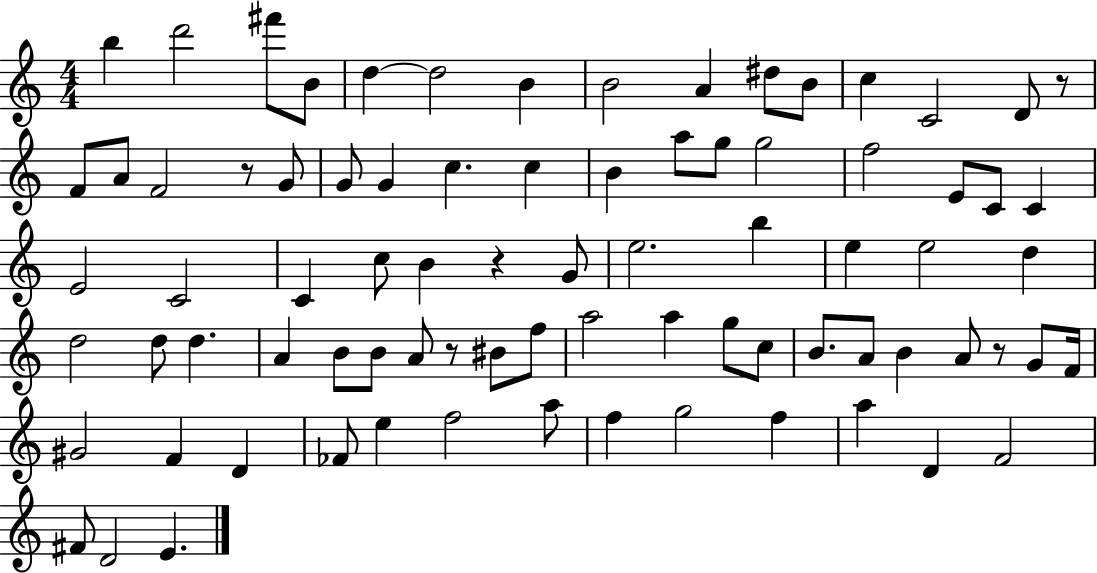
B5/q D6/h F#6/e B4/e D5/q D5/h B4/q B4/h A4/q D#5/e B4/e C5/q C4/h D4/e R/e F4/e A4/e F4/h R/e G4/e G4/e G4/q C5/q. C5/q B4/q A5/e G5/e G5/h F5/h E4/e C4/e C4/q E4/h C4/h C4/q C5/e B4/q R/q G4/e E5/h. B5/q E5/q E5/h D5/q D5/h D5/e D5/q. A4/q B4/e B4/e A4/e R/e B#4/e F5/e A5/h A5/q G5/e C5/e B4/e. A4/e B4/q A4/e R/e G4/e F4/s G#4/h F4/q D4/q Fb4/e E5/q F5/h A5/e F5/q G5/h F5/q A5/q D4/q F4/h F#4/e D4/h E4/q.